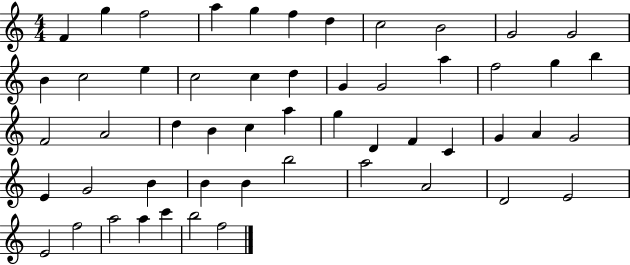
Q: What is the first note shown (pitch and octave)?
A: F4